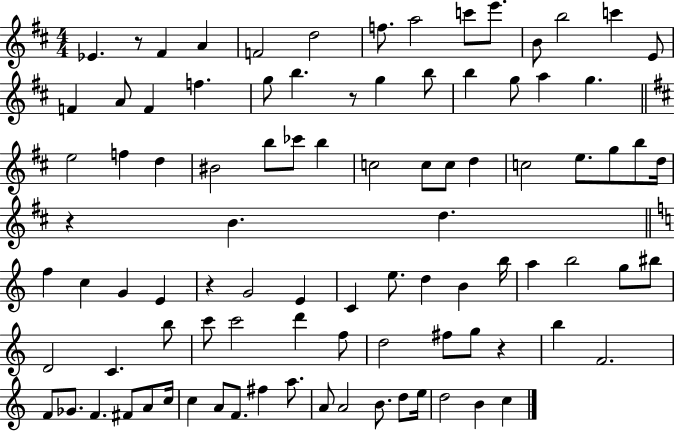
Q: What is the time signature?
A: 4/4